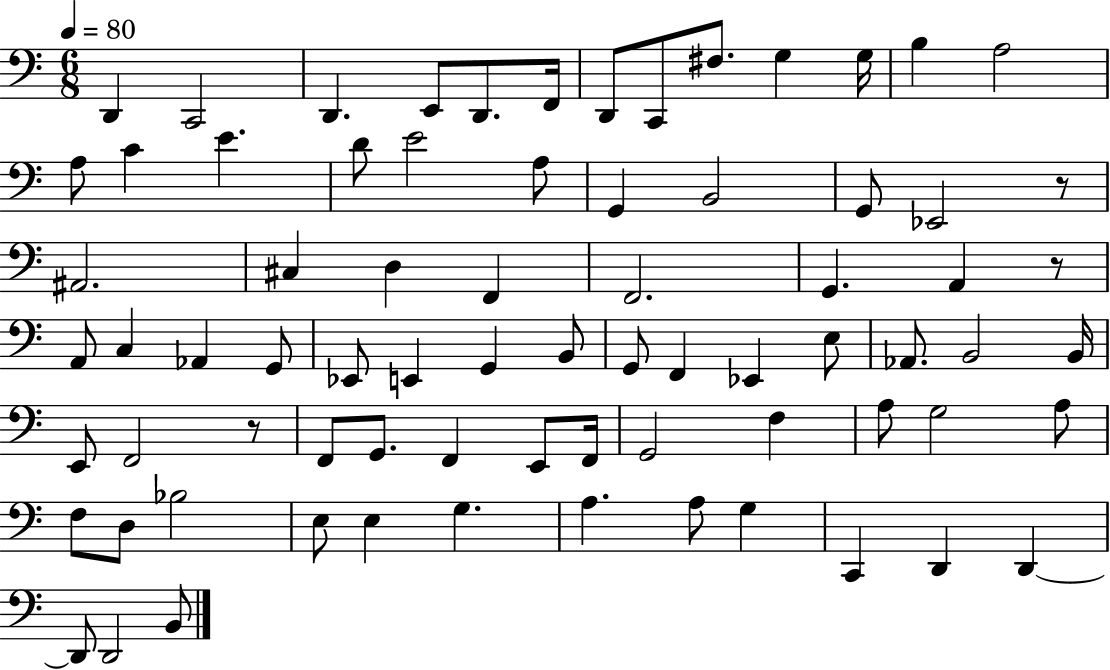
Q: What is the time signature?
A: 6/8